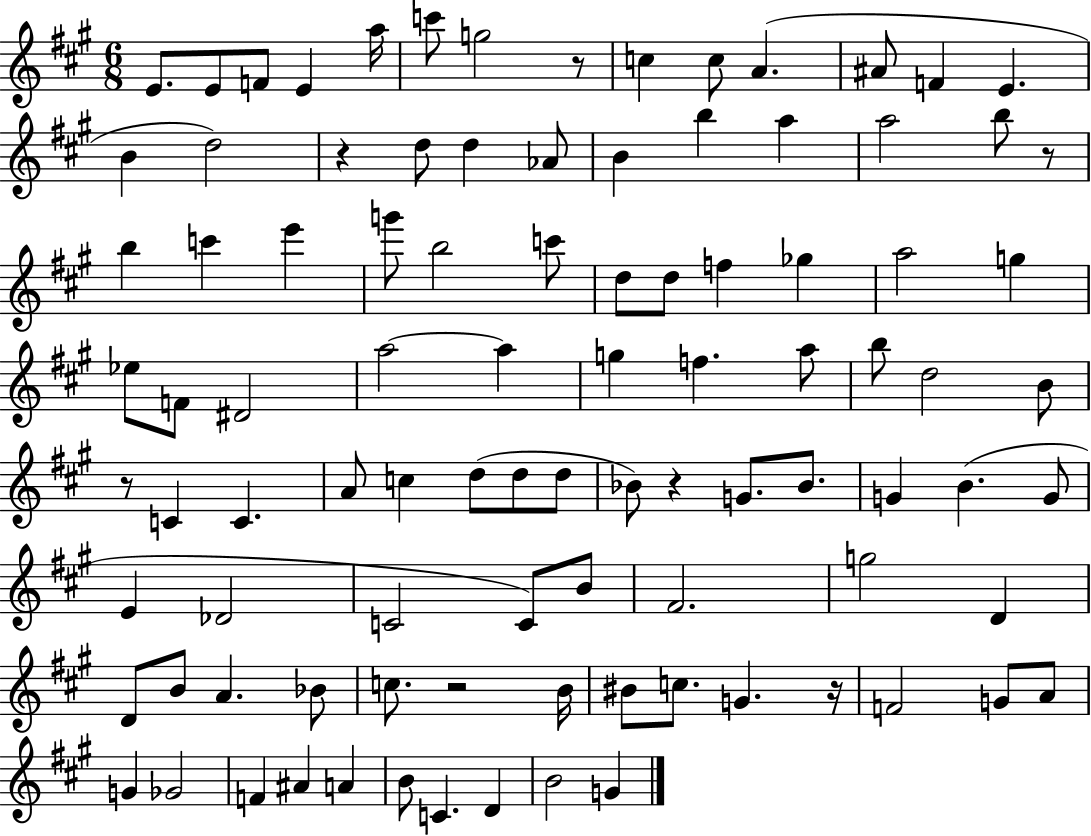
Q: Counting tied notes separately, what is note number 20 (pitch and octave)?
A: B5